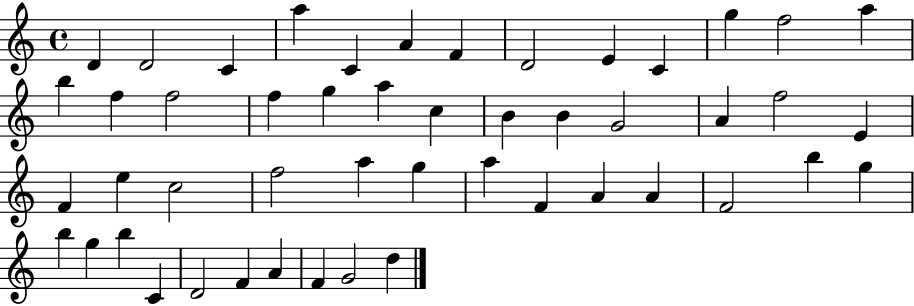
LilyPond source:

{
  \clef treble
  \time 4/4
  \defaultTimeSignature
  \key c \major
  d'4 d'2 c'4 | a''4 c'4 a'4 f'4 | d'2 e'4 c'4 | g''4 f''2 a''4 | \break b''4 f''4 f''2 | f''4 g''4 a''4 c''4 | b'4 b'4 g'2 | a'4 f''2 e'4 | \break f'4 e''4 c''2 | f''2 a''4 g''4 | a''4 f'4 a'4 a'4 | f'2 b''4 g''4 | \break b''4 g''4 b''4 c'4 | d'2 f'4 a'4 | f'4 g'2 d''4 | \bar "|."
}